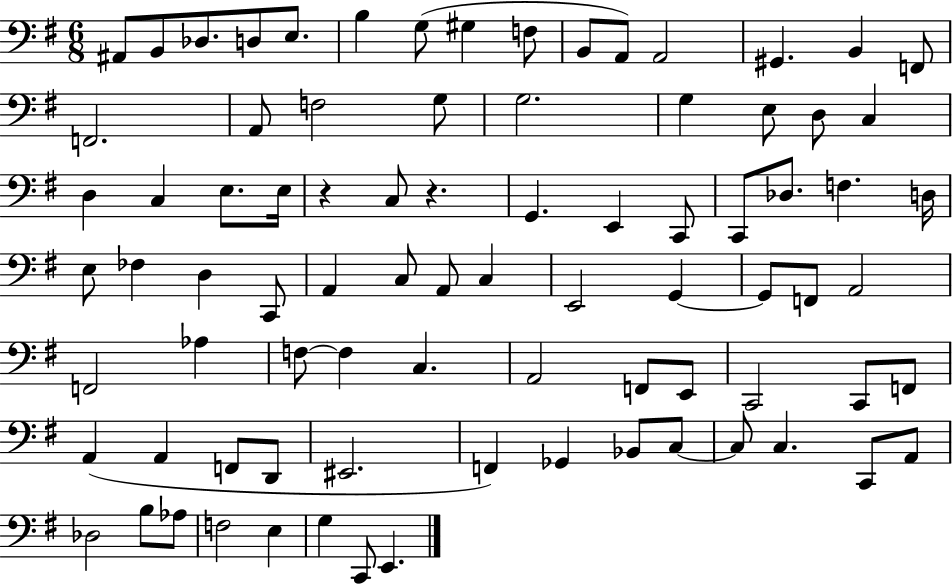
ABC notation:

X:1
T:
M:6/8
L:1/8
K:G clef=bass
^A,, B,, _D,3/2 =D, E,3/2 | B,2 (G, ^G,2 =F, | B,, A,,) A,,4 | ^G,,3 B,,2 =F,, |
=F,,6 | A,, =F,4 G, | G,6 | G,2 E, D, C,2 |
D,2 C,2 E,3/2 E,/2 | z2 C, z3 | G,,3 E,,2 C,, | C,, _D,3/2 =F,3 =D,/2 |
E, _F,2 D,2 C,, | A,,2 C, A,, C,2 | E,,4 G,,2- | G,, =F,, A,,4 |
=F,,4 _A,2 | =F,- =F,2 C,3 | A,,4 =F,, E,, | C,,4 C,, =F,, |
(A,,2 A,,2 =F,, D,, | ^E,,6 | =F,,2) _G,,2 _B,, C,- | C, C,3 C,, A,, |
_D,4 B, _A, | =F,4 E,2 | G,2 C,, E,,3 |]